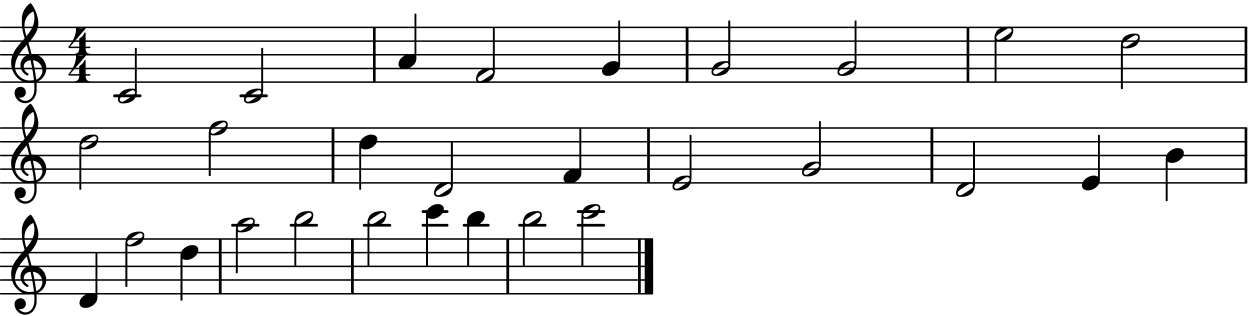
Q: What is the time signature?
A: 4/4